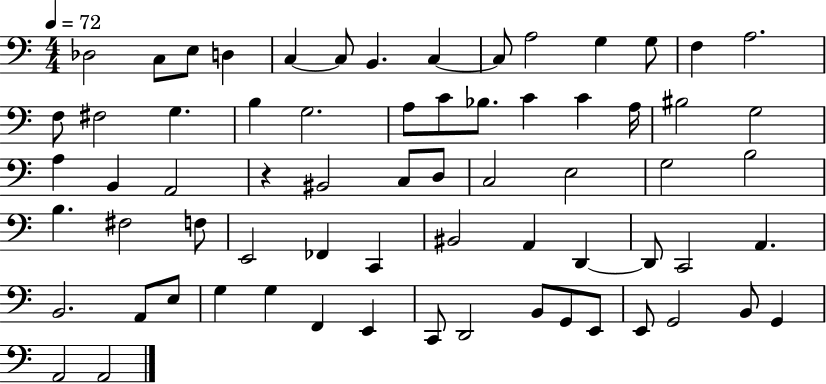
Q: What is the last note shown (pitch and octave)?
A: A2